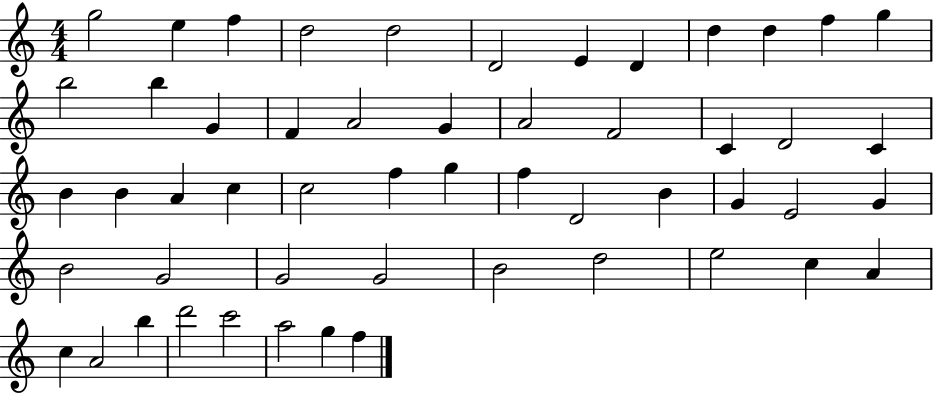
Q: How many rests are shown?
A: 0